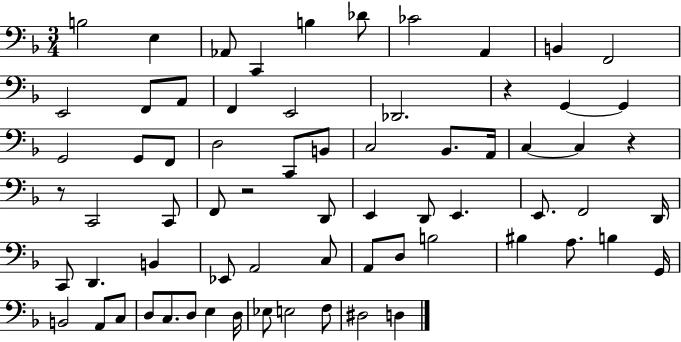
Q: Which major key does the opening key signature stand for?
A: F major